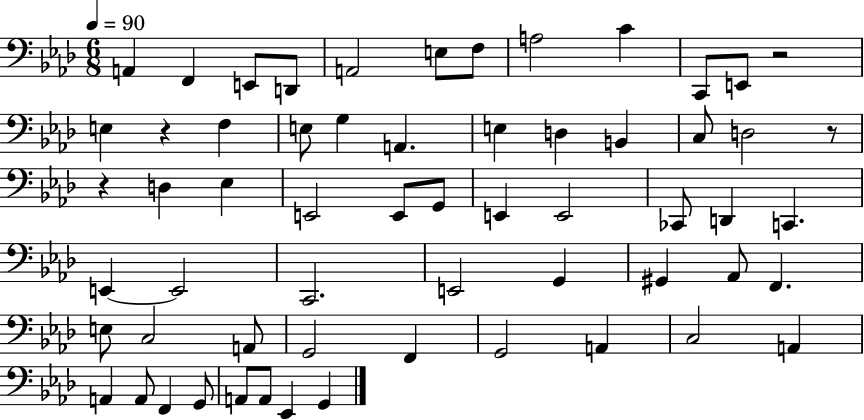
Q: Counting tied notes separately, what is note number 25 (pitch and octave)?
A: E2